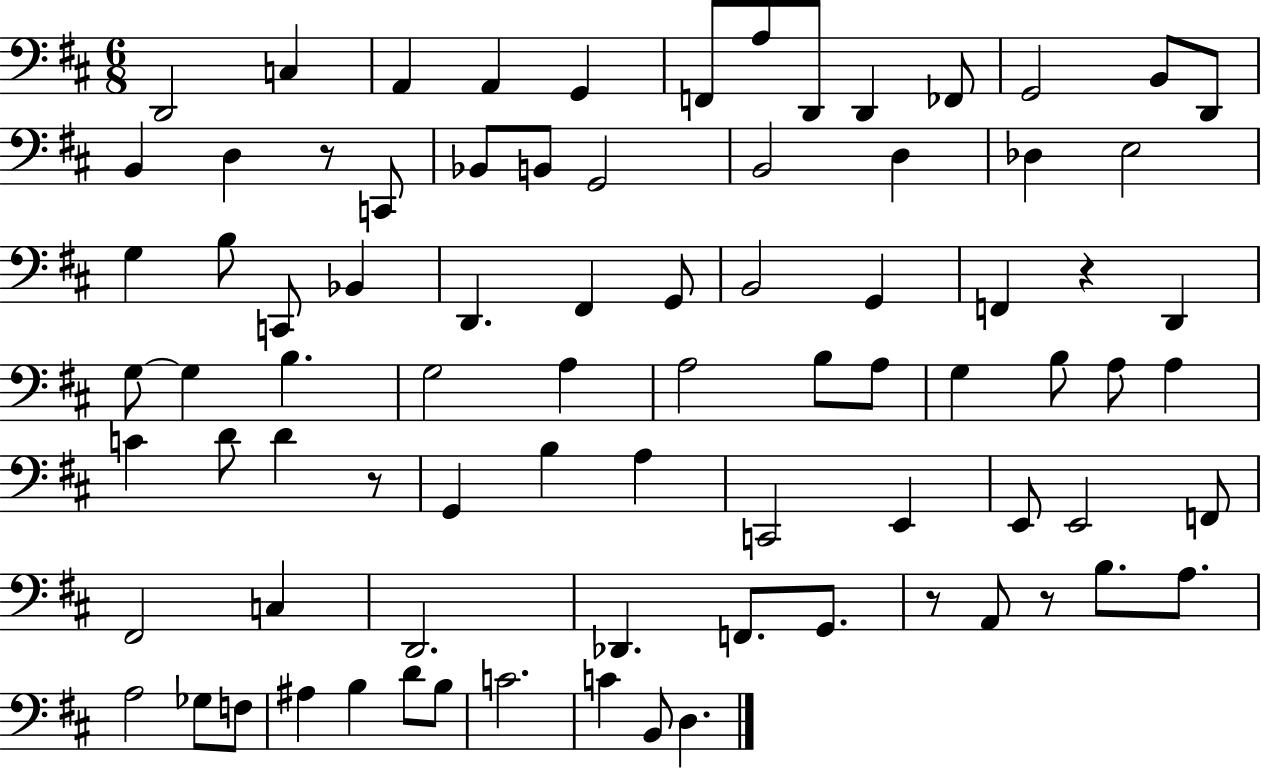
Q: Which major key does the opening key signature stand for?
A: D major